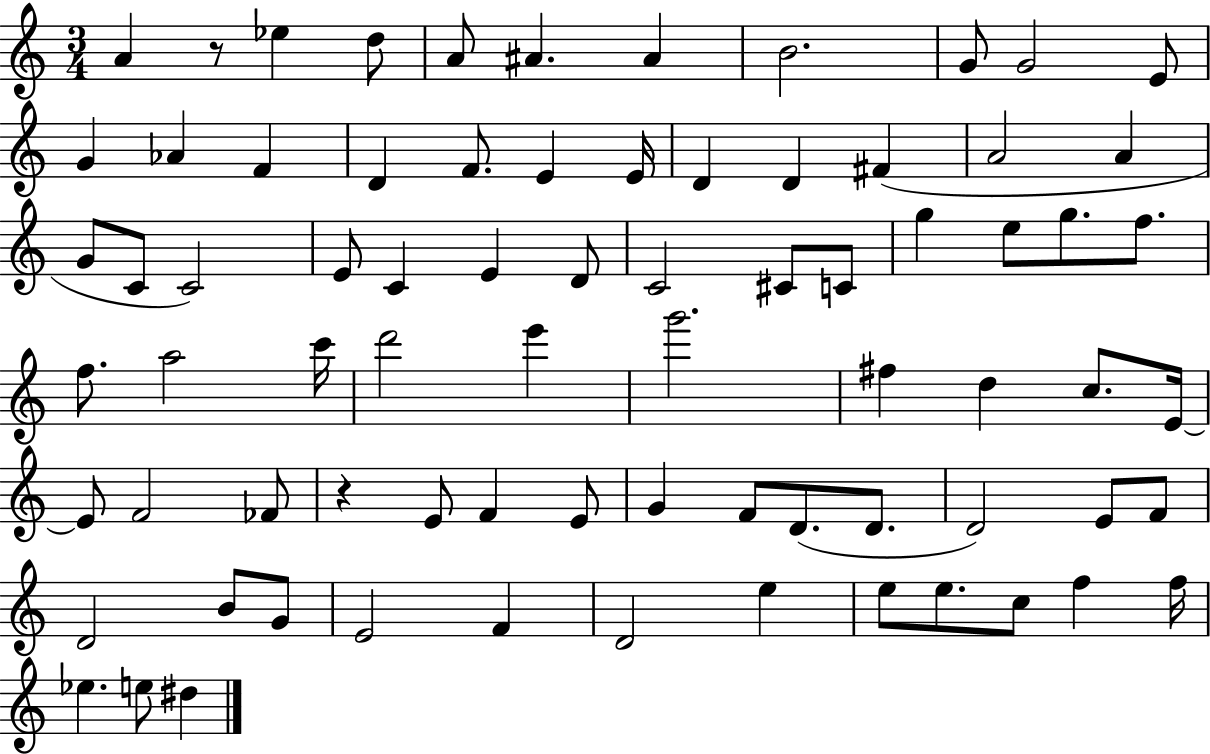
X:1
T:
M:3/4
L:1/8
K:C
A2 z _e2 d | A ^A3 ^A2 | B6 | G G4 E |
G2 _A2 F2 | D2 F3/2 E2 E/2 | D2 D2 (^F2 | A4 A2 |
G C C4) | E C2 E2 D | C4 ^C =C | g2 e g3/2 f3/2 |
f3/2 a4 c'/2 | d'4 e'2 | g'6 | ^f2 d2 c3/2 E/2- |
E F4 _F | z2 E F2 E | G2 F (D3/2 D3/2 | D4) E F |
D4 B G | E4 F2 | D4 e2 | e e3/2 c f2 f/2 |
_e3 =e ^d2 |]